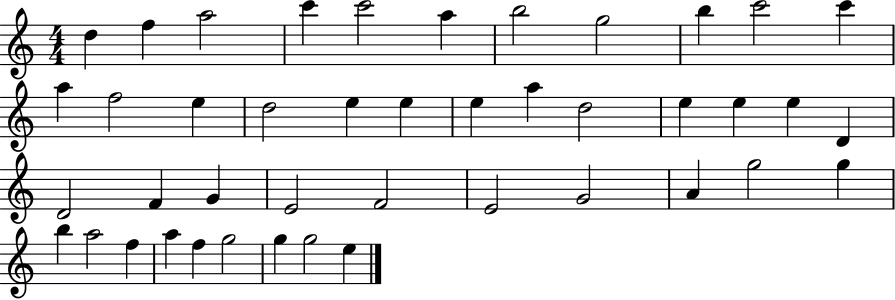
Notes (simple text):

D5/q F5/q A5/h C6/q C6/h A5/q B5/h G5/h B5/q C6/h C6/q A5/q F5/h E5/q D5/h E5/q E5/q E5/q A5/q D5/h E5/q E5/q E5/q D4/q D4/h F4/q G4/q E4/h F4/h E4/h G4/h A4/q G5/h G5/q B5/q A5/h F5/q A5/q F5/q G5/h G5/q G5/h E5/q